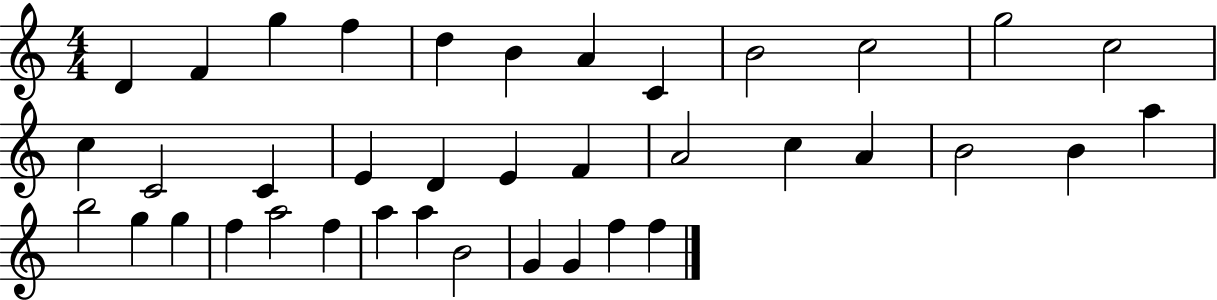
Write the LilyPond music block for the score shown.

{
  \clef treble
  \numericTimeSignature
  \time 4/4
  \key c \major
  d'4 f'4 g''4 f''4 | d''4 b'4 a'4 c'4 | b'2 c''2 | g''2 c''2 | \break c''4 c'2 c'4 | e'4 d'4 e'4 f'4 | a'2 c''4 a'4 | b'2 b'4 a''4 | \break b''2 g''4 g''4 | f''4 a''2 f''4 | a''4 a''4 b'2 | g'4 g'4 f''4 f''4 | \break \bar "|."
}